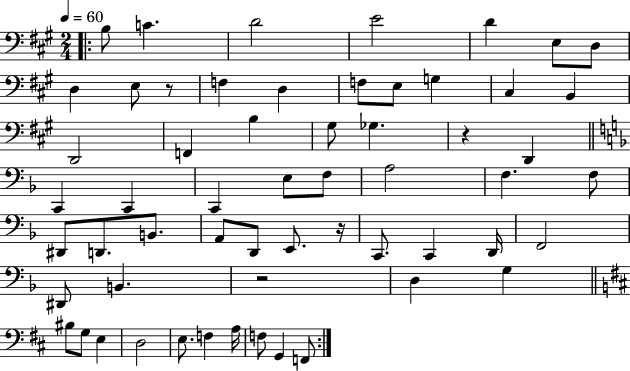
{
  \clef bass
  \numericTimeSignature
  \time 2/4
  \key a \major
  \tempo 4 = 60
  \repeat volta 2 { \bar ".|:" b8 c'4. | d'2 | e'2 | d'4 e8 d8 | \break d4 e8 r8 | f4 d4 | f8 e8 g4 | cis4 b,4 | \break d,2 | f,4 b4 | gis8 ges4. | r4 d,4 | \break \bar "||" \break \key f \major c,4 c,4 | c,4 e8 f8 | a2 | f4. f8 | \break dis,8 d,8. b,8. | a,8 d,8 e,8. r16 | c,8. c,4 d,16 | f,2 | \break dis,8 b,4. | r2 | d4 g4 | \bar "||" \break \key d \major bis8 g8 e4 | d2 | e8. f4 a16 | f8 g,4 f,8 | \break }
}